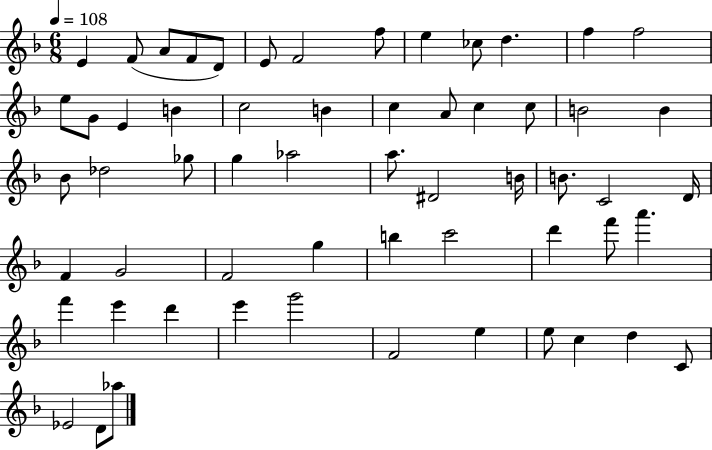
{
  \clef treble
  \numericTimeSignature
  \time 6/8
  \key f \major
  \tempo 4 = 108
  e'4 f'8( a'8 f'8 d'8) | e'8 f'2 f''8 | e''4 ces''8 d''4. | f''4 f''2 | \break e''8 g'8 e'4 b'4 | c''2 b'4 | c''4 a'8 c''4 c''8 | b'2 b'4 | \break bes'8 des''2 ges''8 | g''4 aes''2 | a''8. dis'2 b'16 | b'8. c'2 d'16 | \break f'4 g'2 | f'2 g''4 | b''4 c'''2 | d'''4 f'''8 a'''4. | \break f'''4 e'''4 d'''4 | e'''4 g'''2 | f'2 e''4 | e''8 c''4 d''4 c'8 | \break ees'2 d'8 aes''8 | \bar "|."
}